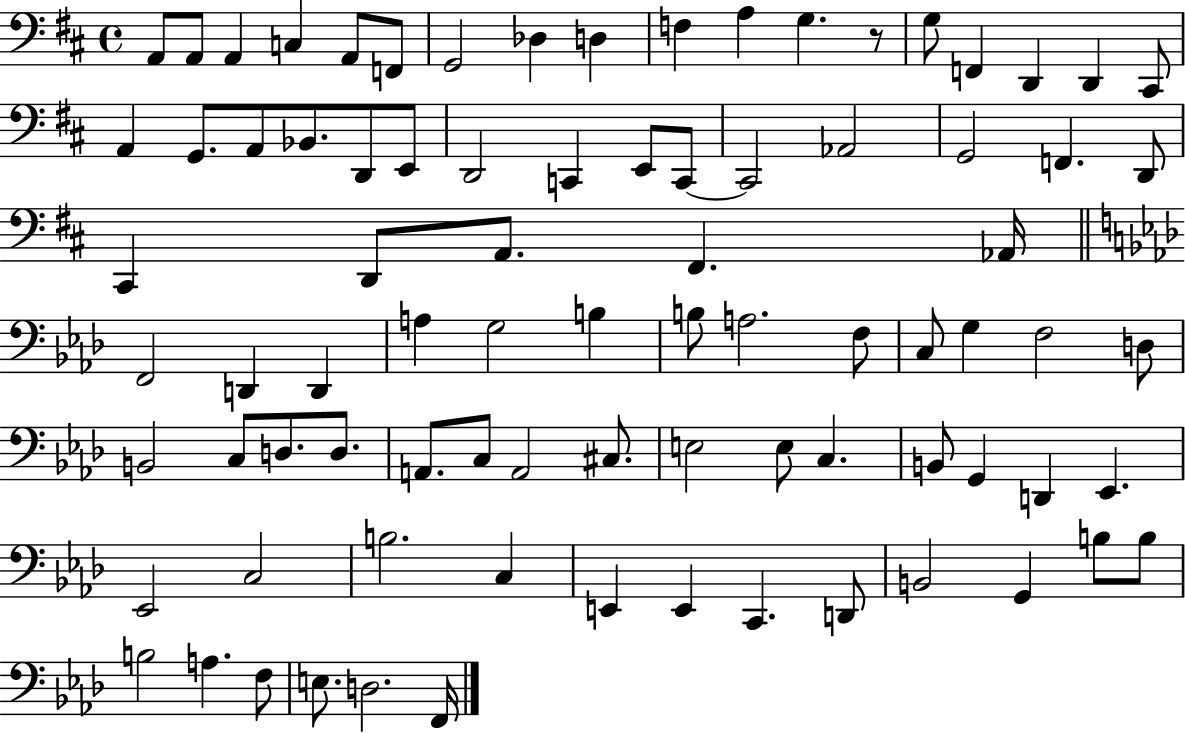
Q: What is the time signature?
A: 4/4